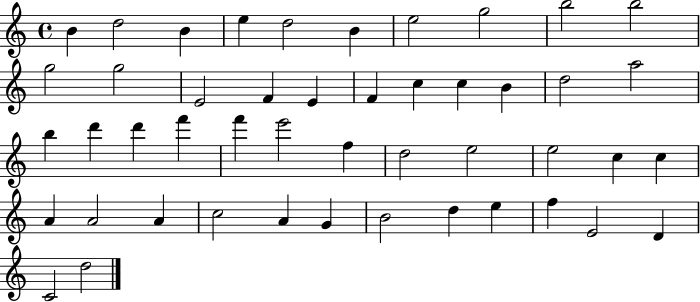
X:1
T:
M:C
L:1/8
K:C
B2 d4 B2 | e2 d4 B2 | e4 g4 | b4 b4 |
g4 g4 | E4 F2 E2 | F2 c2 c2 B2 | d4 a4 |
b2 d'2 d'2 f'2 | f'2 e'4 f2 | d4 e4 | e4 c2 c2 |
A2 A4 A2 | c4 A2 G2 | B4 d2 e2 | f2 E4 D2 |
C4 d4 |]